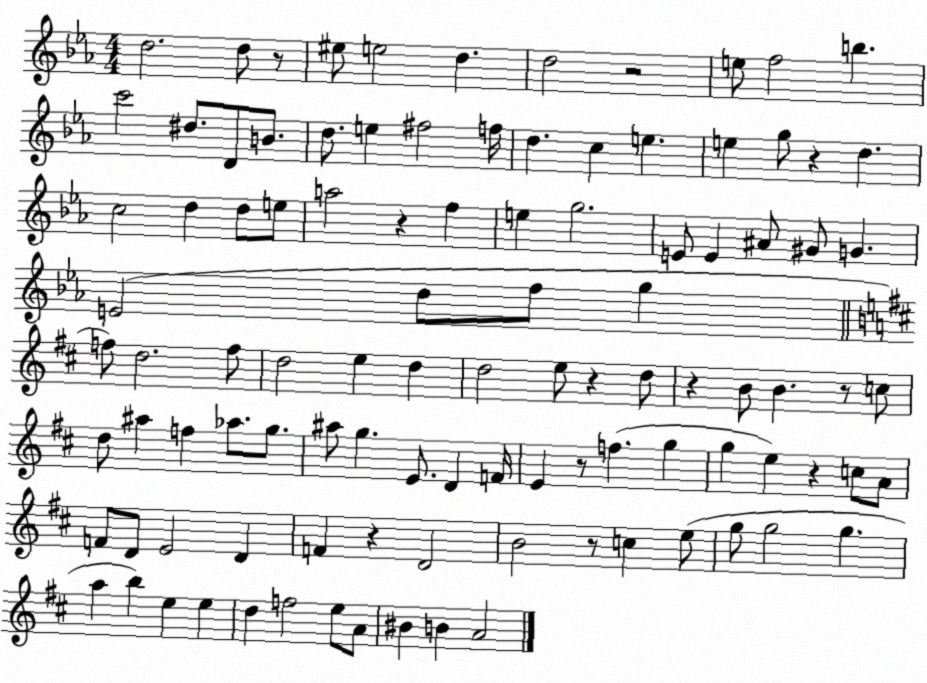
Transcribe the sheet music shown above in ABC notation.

X:1
T:
M:4/4
L:1/8
K:Eb
d6 d z | ^e =e4 d3 | d4 z4 | =e f4 =b3 |
c'4 ^d3/2 =D =B3/2 | d3/2 =e2 ^f4 =f/2 | d3 c2 =e3 | =e2 g z2 d3 |
c4 d2 d =e | =a4 z2 f2 | =e2 g6 | =E =E2 ^A ^G =G3 |
(=E4 d f g2 ||
K:D
=f) d6 =f | d4 e2 d2 | d4 e z2 d | z2 B B3 z =c |
d ^a2 =f2 _a3/2 g3/2 | ^a g3 E3/2 D2 =F/2 | E2 z (=f3 g2 | g2 e2) z2 =c A |
=F D E4 D2 | =F2 z2 D4 | B4 z =c2 (e | g g4 g3 |
a2 b2) e2 e2 | d2 =f4 e A | ^B2 =B2 A4 |]